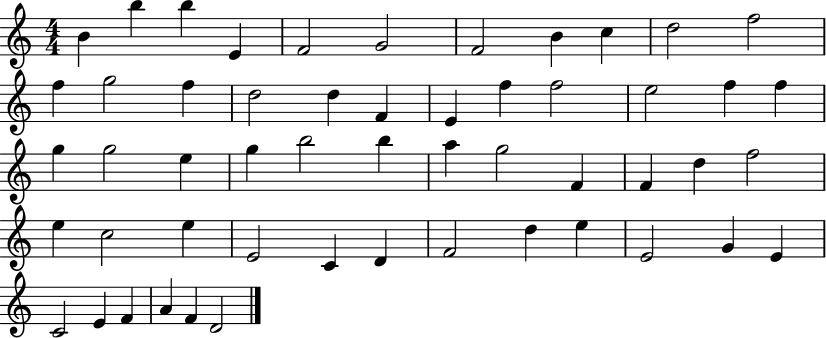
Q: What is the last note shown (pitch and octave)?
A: D4